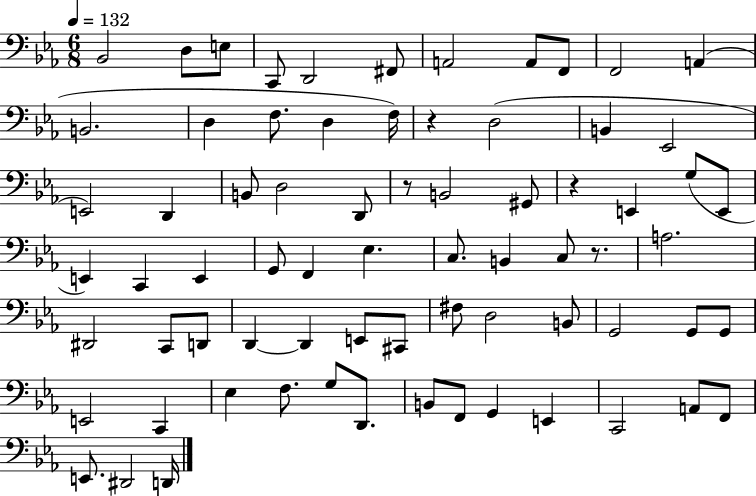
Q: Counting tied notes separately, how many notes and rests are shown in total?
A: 72